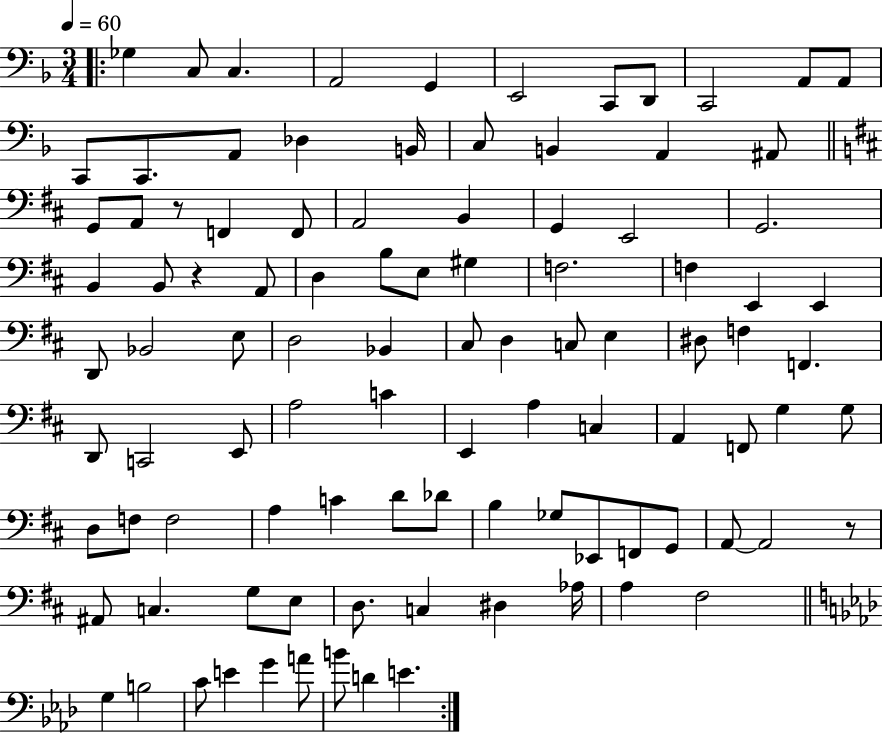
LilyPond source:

{
  \clef bass
  \numericTimeSignature
  \time 3/4
  \key f \major
  \tempo 4 = 60
  \repeat volta 2 { \bar ".|:" ges4 c8 c4. | a,2 g,4 | e,2 c,8 d,8 | c,2 a,8 a,8 | \break c,8 c,8. a,8 des4 b,16 | c8 b,4 a,4 ais,8 | \bar "||" \break \key d \major g,8 a,8 r8 f,4 f,8 | a,2 b,4 | g,4 e,2 | g,2. | \break b,4 b,8 r4 a,8 | d4 b8 e8 gis4 | f2. | f4 e,4 e,4 | \break d,8 bes,2 e8 | d2 bes,4 | cis8 d4 c8 e4 | dis8 f4 f,4. | \break d,8 c,2 e,8 | a2 c'4 | e,4 a4 c4 | a,4 f,8 g4 g8 | \break d8 f8 f2 | a4 c'4 d'8 des'8 | b4 ges8 ees,8 f,8 g,8 | a,8~ a,2 r8 | \break ais,8 c4. g8 e8 | d8. c4 dis4 aes16 | a4 fis2 | \bar "||" \break \key aes \major g4 b2 | c'8 e'4 g'4 a'8 | b'8 d'4 e'4. | }
}